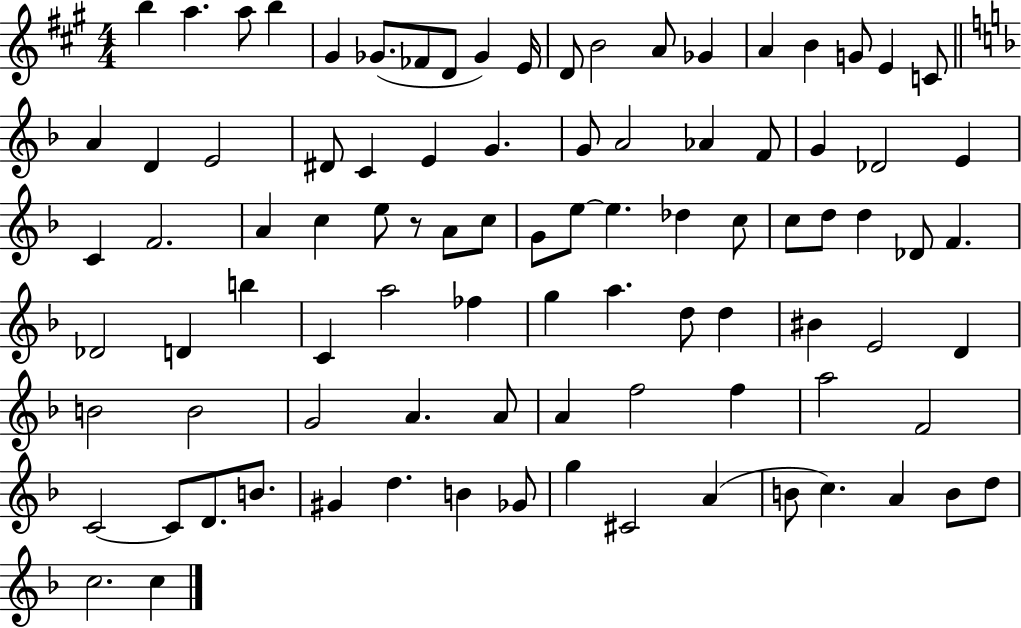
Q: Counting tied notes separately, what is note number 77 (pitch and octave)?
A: B4